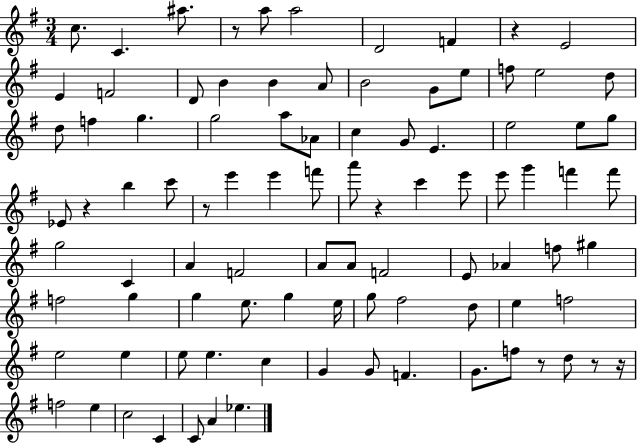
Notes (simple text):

C5/e. C4/q. A#5/e. R/e A5/e A5/h D4/h F4/q R/q E4/h E4/q F4/h D4/e B4/q B4/q A4/e B4/h G4/e E5/e F5/e E5/h D5/e D5/e F5/q G5/q. G5/h A5/e Ab4/e C5/q G4/e E4/q. E5/h E5/e G5/e Eb4/e R/q B5/q C6/e R/e E6/q E6/q F6/e A6/e R/q C6/q E6/e E6/e G6/q F6/q F6/e G5/h C4/q A4/q F4/h A4/e A4/e F4/h E4/e Ab4/q F5/e G#5/q F5/h G5/q G5/q E5/e. G5/q E5/s G5/e F#5/h D5/e E5/q F5/h E5/h E5/q E5/e E5/q. C5/q G4/q G4/e F4/q. G4/e. F5/e R/e D5/e R/e R/s F5/h E5/q C5/h C4/q C4/e A4/q Eb5/q.